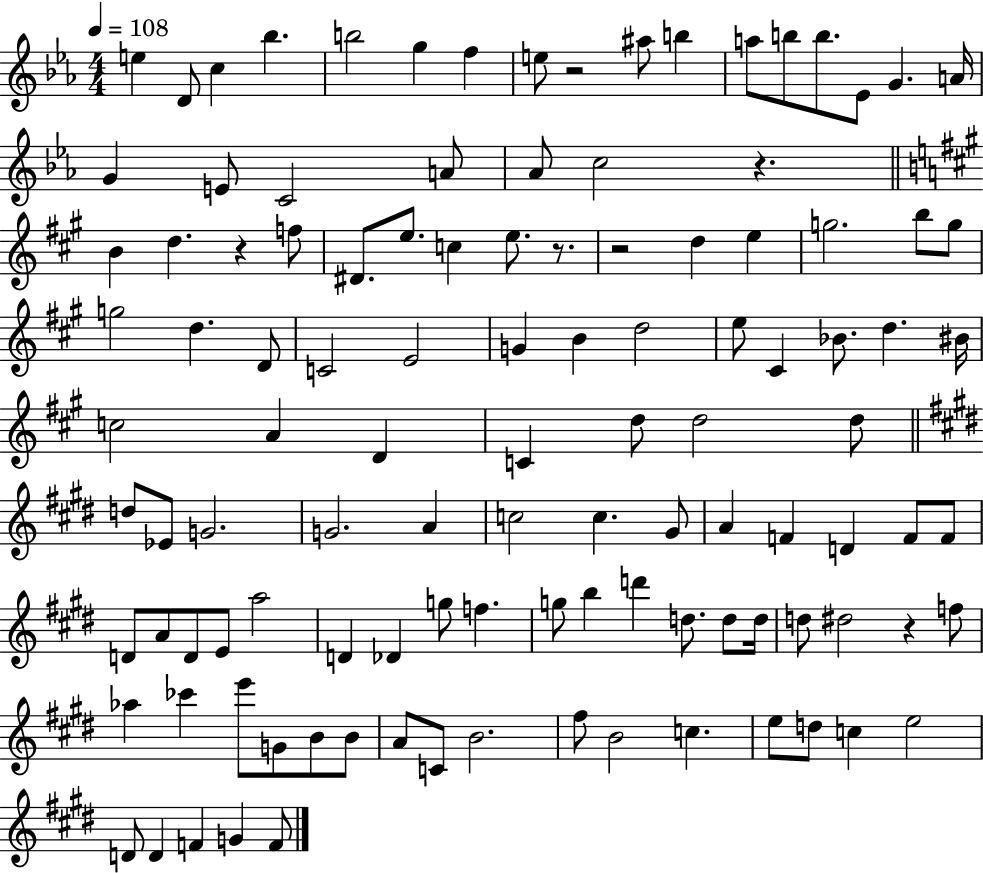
{
  \clef treble
  \numericTimeSignature
  \time 4/4
  \key ees \major
  \tempo 4 = 108
  e''4 d'8 c''4 bes''4. | b''2 g''4 f''4 | e''8 r2 ais''8 b''4 | a''8 b''8 b''8. ees'8 g'4. a'16 | \break g'4 e'8 c'2 a'8 | aes'8 c''2 r4. | \bar "||" \break \key a \major b'4 d''4. r4 f''8 | dis'8. e''8. c''4 e''8. r8. | r2 d''4 e''4 | g''2. b''8 g''8 | \break g''2 d''4. d'8 | c'2 e'2 | g'4 b'4 d''2 | e''8 cis'4 bes'8. d''4. bis'16 | \break c''2 a'4 d'4 | c'4 d''8 d''2 d''8 | \bar "||" \break \key e \major d''8 ees'8 g'2. | g'2. a'4 | c''2 c''4. gis'8 | a'4 f'4 d'4 f'8 f'8 | \break d'8 a'8 d'8 e'8 a''2 | d'4 des'4 g''8 f''4. | g''8 b''4 d'''4 d''8. d''8 d''16 | d''8 dis''2 r4 f''8 | \break aes''4 ces'''4 e'''8 g'8 b'8 b'8 | a'8 c'8 b'2. | fis''8 b'2 c''4. | e''8 d''8 c''4 e''2 | \break d'8 d'4 f'4 g'4 f'8 | \bar "|."
}